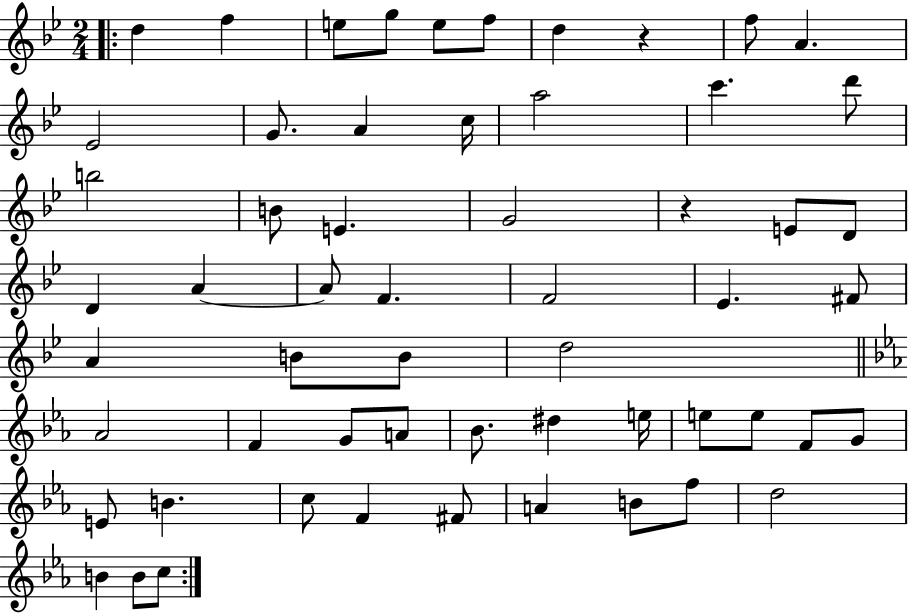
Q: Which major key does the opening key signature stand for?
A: Bb major